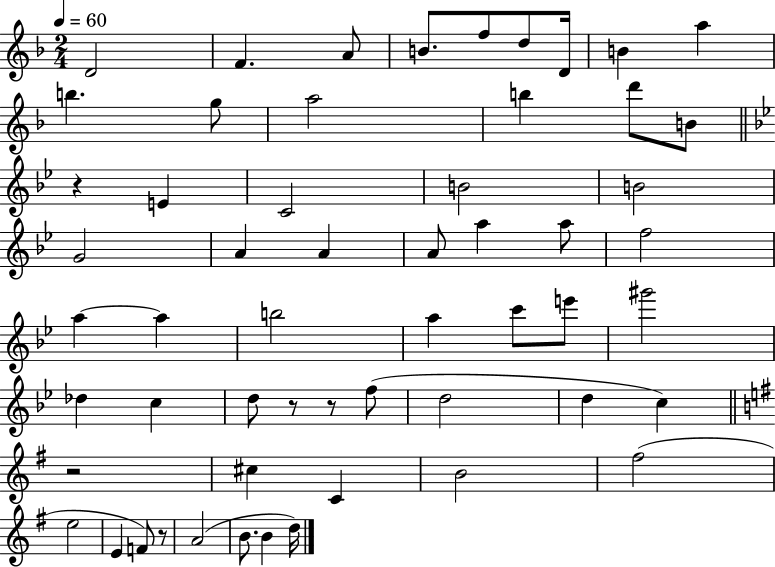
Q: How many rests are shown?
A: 5